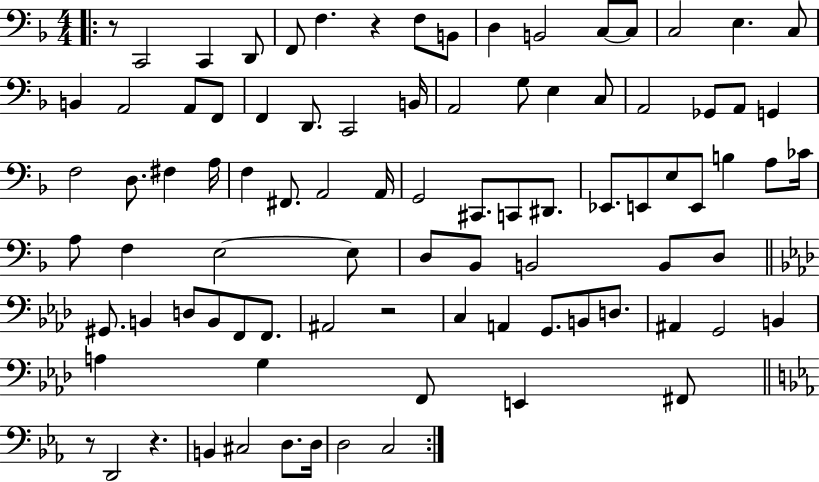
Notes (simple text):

R/e C2/h C2/q D2/e F2/e F3/q. R/q F3/e B2/e D3/q B2/h C3/e C3/e C3/h E3/q. C3/e B2/q A2/h A2/e F2/e F2/q D2/e. C2/h B2/s A2/h G3/e E3/q C3/e A2/h Gb2/e A2/e G2/q F3/h D3/e. F#3/q A3/s F3/q F#2/e. A2/h A2/s G2/h C#2/e. C2/e D#2/e. Eb2/e. E2/e E3/e E2/e B3/q A3/e Cb4/s A3/e F3/q E3/h E3/e D3/e Bb2/e B2/h B2/e D3/e G#2/e. B2/q D3/e B2/e F2/e F2/e. A#2/h R/h C3/q A2/q G2/e. B2/e D3/e. A#2/q G2/h B2/q A3/q G3/q F2/e E2/q F#2/e R/e D2/h R/q. B2/q C#3/h D3/e. D3/s D3/h C3/h